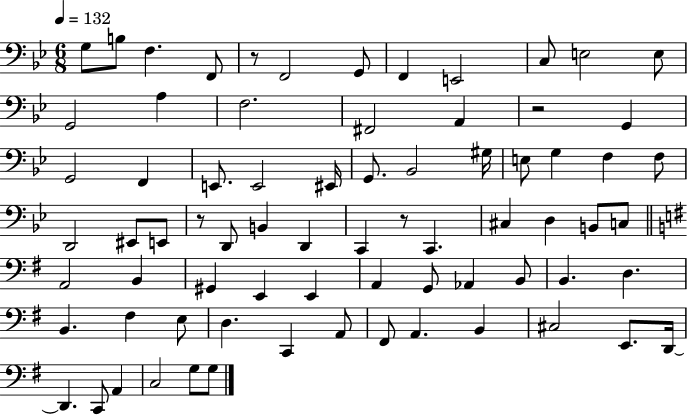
G3/e B3/e F3/q. F2/e R/e F2/h G2/e F2/q E2/h C3/e E3/h E3/e G2/h A3/q F3/h. F#2/h A2/q R/h G2/q G2/h F2/q E2/e. E2/h E#2/s G2/e. Bb2/h G#3/s E3/e G3/q F3/q F3/e D2/h E#2/e E2/e R/e D2/e B2/q D2/q C2/q R/e C2/q. C#3/q D3/q B2/e C3/e A2/h B2/q G#2/q E2/q E2/q A2/q G2/e Ab2/q B2/e B2/q. D3/q. B2/q. F#3/q E3/e D3/q. C2/q A2/e F#2/e A2/q. B2/q C#3/h E2/e. D2/s D2/q. C2/e A2/q C3/h G3/e G3/e